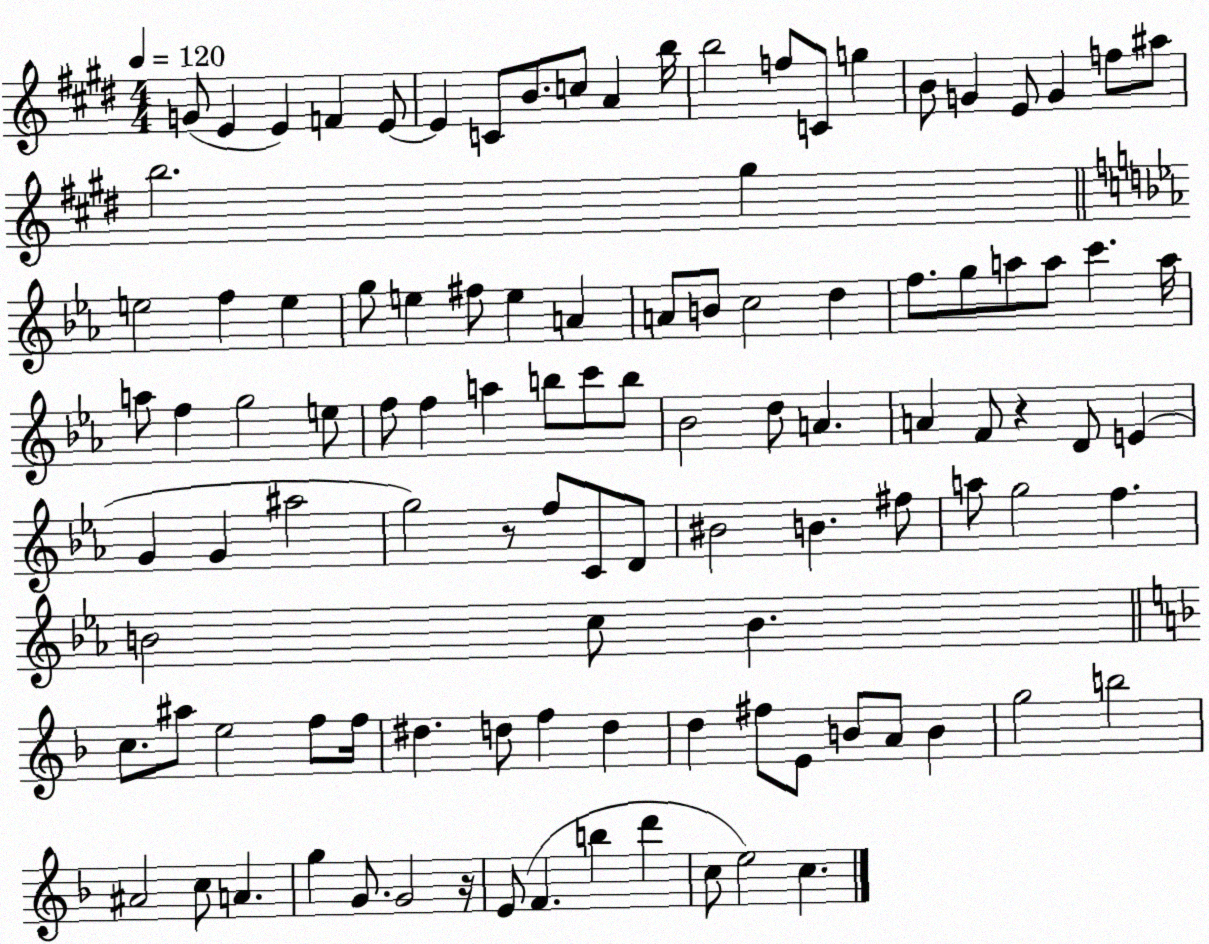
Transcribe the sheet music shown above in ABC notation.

X:1
T:
M:4/4
L:1/8
Q:1/4=120
K:E
(=G E2 E2) =F2 E- | E2 =C B3/2 =c A2 b/2 | b4 =f =C =g2 | B =G2 E =G2 =f ^a |
b6 g2 ||
K:Eb
=e4 f2 =e2 | g =e2 ^f =e2 =A2 | =A =B c4 d2 | f3/2 g =a =a c'3 =a/2 |
=a f2 g4 =e | f f2 =a2 =b c' =b | B4 d =A3 | =A2 F z2 D (=E2 |
G2 G2 ^a4 | g4) z f C D | ^B4 =B3 ^f | =a g4 f3 |
=B4 c =B3 ||
K:Dm
c3/2 ^a e4 f f/2 | ^d3 =d f2 =d2 | d2 ^f E =B A =B2 | g4 =b4 |
^A4 c =A3 | g2 G3/2 G4 z/2 | (E F3 =b2 d'2 | c e4) c3 |]